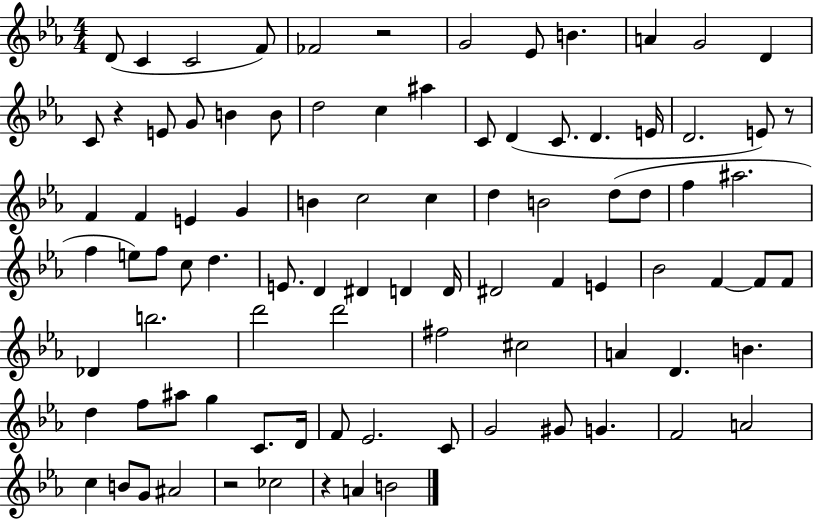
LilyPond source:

{
  \clef treble
  \numericTimeSignature
  \time 4/4
  \key ees \major
  d'8( c'4 c'2 f'8) | fes'2 r2 | g'2 ees'8 b'4. | a'4 g'2 d'4 | \break c'8 r4 e'8 g'8 b'4 b'8 | d''2 c''4 ais''4 | c'8 d'4( c'8. d'4. e'16 | d'2. e'8) r8 | \break f'4 f'4 e'4 g'4 | b'4 c''2 c''4 | d''4 b'2 d''8( d''8 | f''4 ais''2. | \break f''4 e''8) f''8 c''8 d''4. | e'8. d'4 dis'4 d'4 d'16 | dis'2 f'4 e'4 | bes'2 f'4~ f'8 f'8 | \break des'4 b''2. | d'''2 d'''2 | fis''2 cis''2 | a'4 d'4. b'4. | \break d''4 f''8 ais''8 g''4 c'8. d'16 | f'8 ees'2. c'8 | g'2 gis'8 g'4. | f'2 a'2 | \break c''4 b'8 g'8 ais'2 | r2 ces''2 | r4 a'4 b'2 | \bar "|."
}